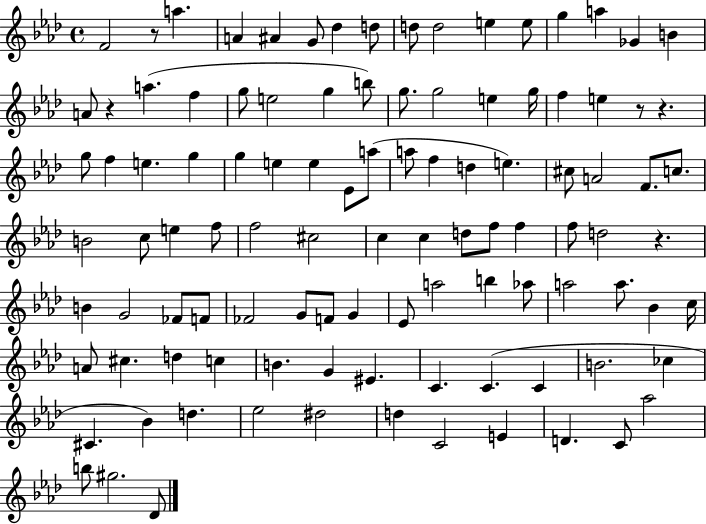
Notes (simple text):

F4/h R/e A5/q. A4/q A#4/q G4/e Db5/q D5/e D5/e D5/h E5/q E5/e G5/q A5/q Gb4/q B4/q A4/e R/q A5/q. F5/q G5/e E5/h G5/q B5/e G5/e. G5/h E5/q G5/s F5/q E5/q R/e R/q. G5/e F5/q E5/q. G5/q G5/q E5/q E5/q Eb4/e A5/e A5/e F5/q D5/q E5/q. C#5/e A4/h F4/e. C5/e. B4/h C5/e E5/q F5/e F5/h C#5/h C5/q C5/q D5/e F5/e F5/q F5/e D5/h R/q. B4/q G4/h Fb4/e F4/e Fb4/h G4/e F4/e G4/q Eb4/e A5/h B5/q Ab5/e A5/h A5/e. Bb4/q C5/s A4/e C#5/q. D5/q C5/q B4/q. G4/q E#4/q. C4/q. C4/q. C4/q B4/h. Cb5/q C#4/q. Bb4/q D5/q. Eb5/h D#5/h D5/q C4/h E4/q D4/q. C4/e Ab5/h B5/e G#5/h. Db4/e